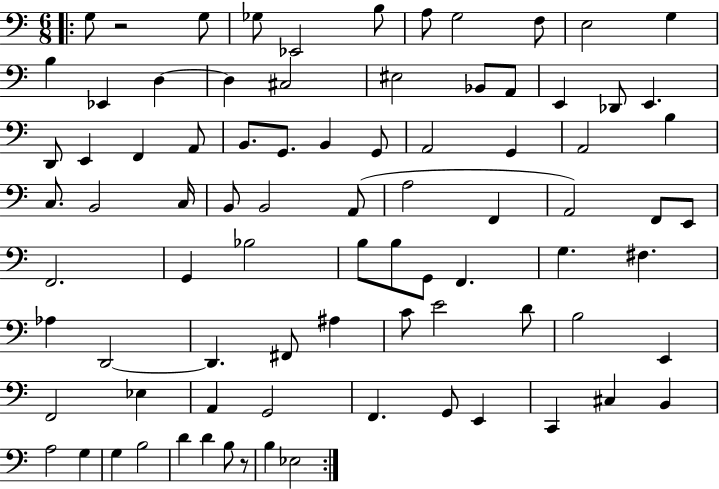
X:1
T:
M:6/8
L:1/8
K:C clef=bass
|: G, z4 G, | _G, _E,,4 B, | A, G,4 F, | E,4 G,2 |
B,2 _E,,2 D,2- | D,2 ^C,4 | ^E,4 _B,, A,, | E,,2 _D,, E,,3 |
D,, E,,2 F,,2 A,, | B,,3/2 G,,3/2 B,,2 G,, | A,,4 G,,2 | A,,4 B,2 |
C,3/2 B,,4 C,/2 | B,, B,,4 (A,, | A,4 F,,2 | A,,4) F,, E,, |
F,,6 | G,,2 _B,4 | B, B, G,, F,,3 | G,3 ^F,3 |
_A,2 D,,4- | D,,3 ^F,, ^A,2 | C E4 D | B,4 E,,2 |
F,,4 _E,2 | A,,2 G,,4 | F,,3 G,, E,,2 | C,,2 ^C,2 B,,2 |
A,4 G,2 | G,2 B,4 | D2 D2 B, z | B,2 _E,4 :|